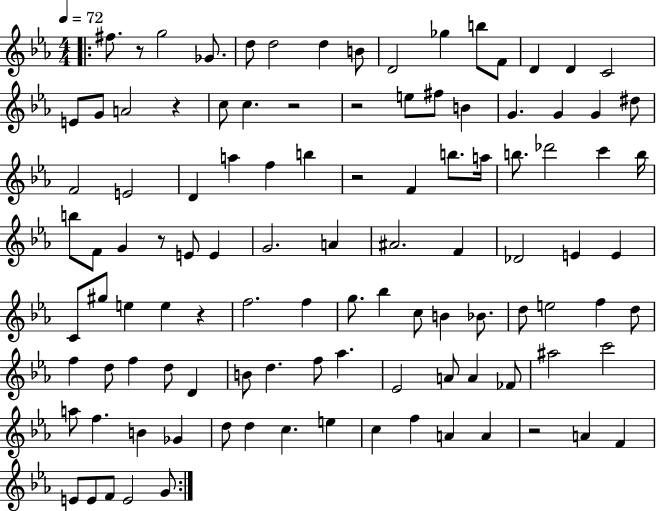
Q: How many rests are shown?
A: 8